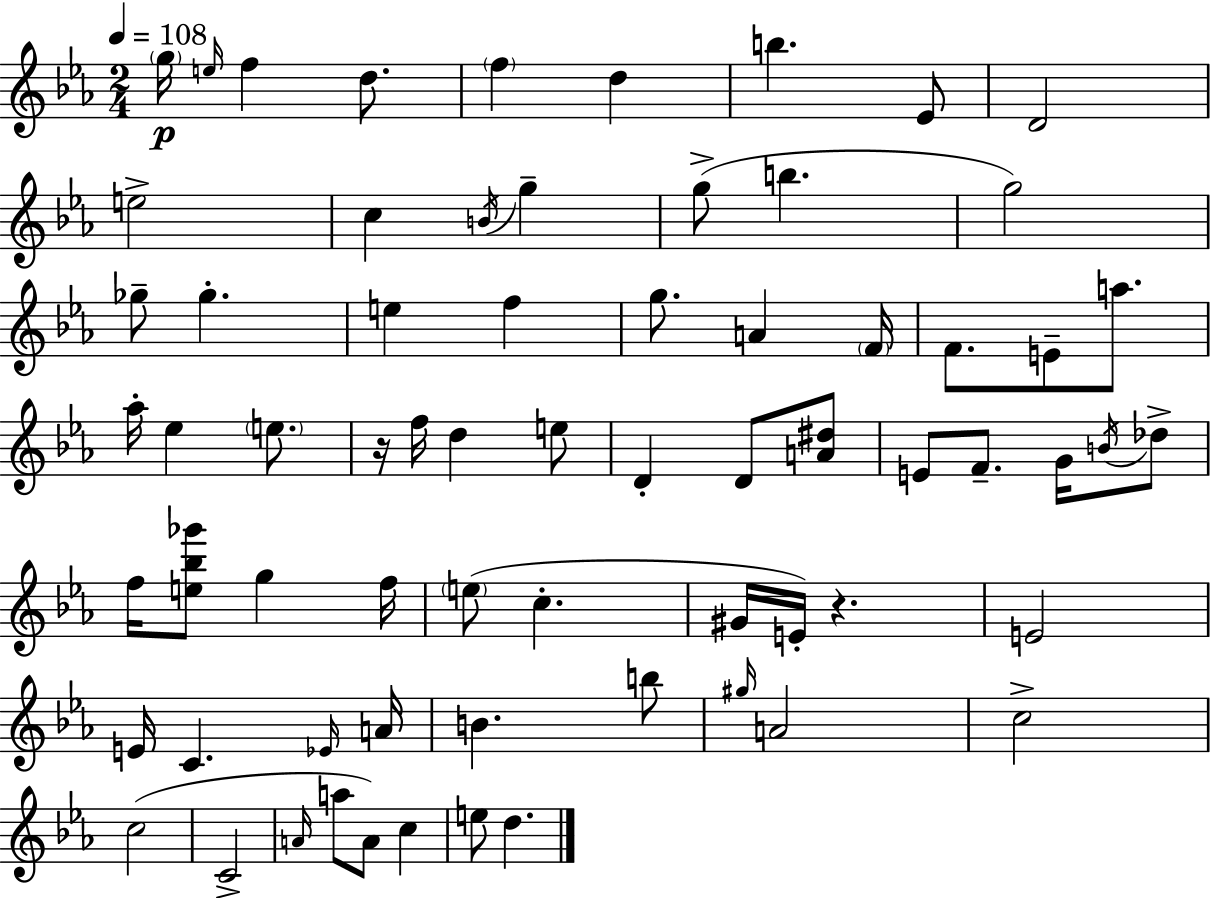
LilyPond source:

{
  \clef treble
  \numericTimeSignature
  \time 2/4
  \key ees \major
  \tempo 4 = 108
  \parenthesize g''16\p \grace { e''16 } f''4 d''8. | \parenthesize f''4 d''4 | b''4. ees'8 | d'2 | \break e''2-> | c''4 \acciaccatura { b'16 } g''4-- | g''8->( b''4. | g''2) | \break ges''8-- ges''4.-. | e''4 f''4 | g''8. a'4 \parenthesize f'16 | f'8. e'8-- a''8. | \break aes''16-. ees''4 \parenthesize e''8. | r16 f''16 d''4 e''8 | d'4-. d'8 <a' dis''>8 | e'8 f'8.-- g'16 \acciaccatura { b'16 } des''8-> | \break f''16 <e'' bes'' ges'''>8 g''4 f''16 | \parenthesize e''8( c''4.-. | gis'16 e'16-.) r4. | e'2 | \break e'16 c'4. \grace { ees'16 } a'16 | b'4. b''8 | \grace { gis''16 } a'2 | c''2-> | \break c''2( | c'2-> | \grace { a'16 } a''8 a'8) c''4 | e''8 d''4. | \break \bar "|."
}